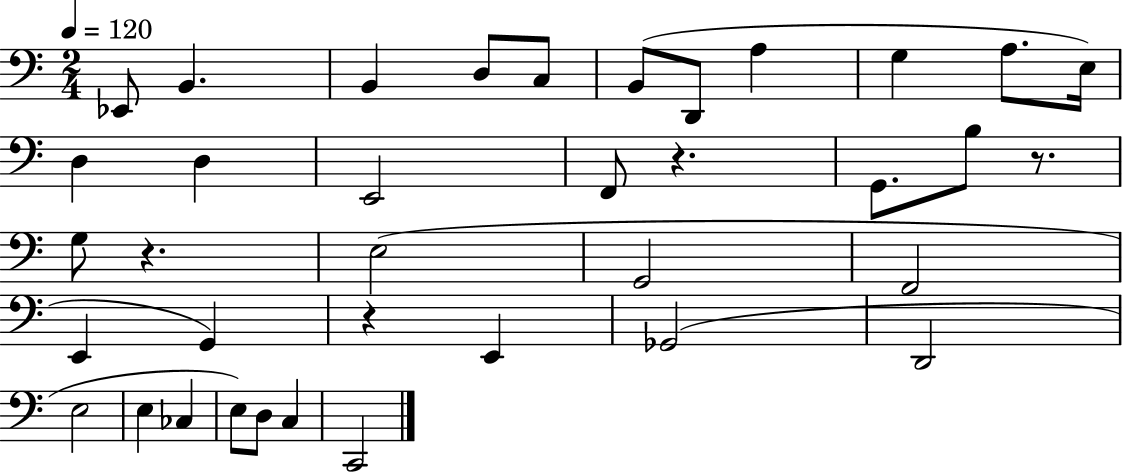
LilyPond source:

{
  \clef bass
  \numericTimeSignature
  \time 2/4
  \key c \major
  \tempo 4 = 120
  ees,8 b,4. | b,4 d8 c8 | b,8( d,8 a4 | g4 a8. e16) | \break d4 d4 | e,2 | f,8 r4. | g,8. b8 r8. | \break g8 r4. | e2( | g,2 | f,2 | \break e,4 g,4) | r4 e,4 | ges,2( | d,2 | \break e2 | e4 ces4 | e8) d8 c4 | c,2 | \break \bar "|."
}